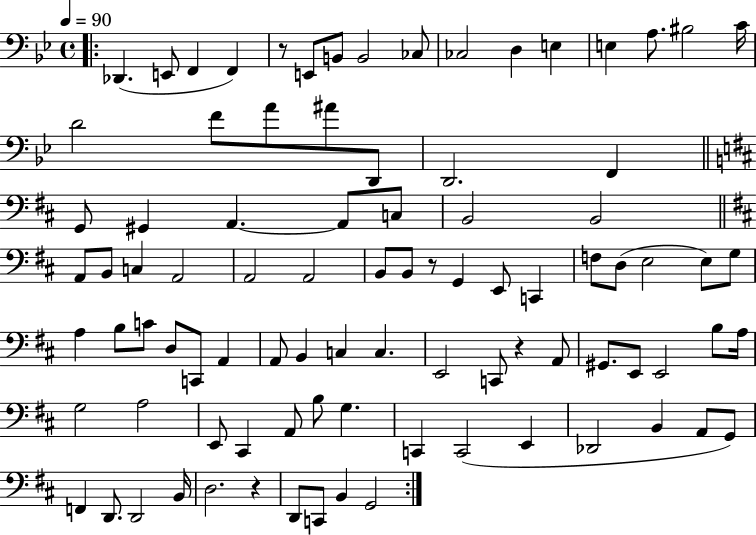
Db2/q. E2/e F2/q F2/q R/e E2/e B2/e B2/h Cb3/e Cb3/h D3/q E3/q E3/q A3/e. B#3/h C4/s D4/h F4/e A4/e A#4/e D2/e D2/h. F2/q G2/e G#2/q A2/q. A2/e C3/e B2/h B2/h A2/e B2/e C3/q A2/h A2/h A2/h B2/e B2/e R/e G2/q E2/e C2/q F3/e D3/e E3/h E3/e G3/e A3/q B3/e C4/e D3/e C2/e A2/q A2/e B2/q C3/q C3/q. E2/h C2/e R/q A2/e G#2/e. E2/e E2/h B3/e A3/s G3/h A3/h E2/e C#2/q A2/e B3/e G3/q. C2/q C2/h E2/q Db2/h B2/q A2/e G2/e F2/q D2/e. D2/h B2/s D3/h. R/q D2/e C2/e B2/q G2/h